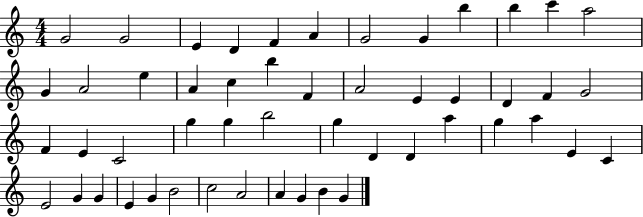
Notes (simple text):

G4/h G4/h E4/q D4/q F4/q A4/q G4/h G4/q B5/q B5/q C6/q A5/h G4/q A4/h E5/q A4/q C5/q B5/q F4/q A4/h E4/q E4/q D4/q F4/q G4/h F4/q E4/q C4/h G5/q G5/q B5/h G5/q D4/q D4/q A5/q G5/q A5/q E4/q C4/q E4/h G4/q G4/q E4/q G4/q B4/h C5/h A4/h A4/q G4/q B4/q G4/q